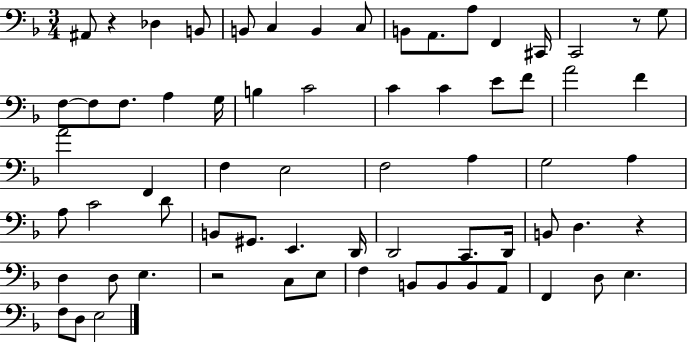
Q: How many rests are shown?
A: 4